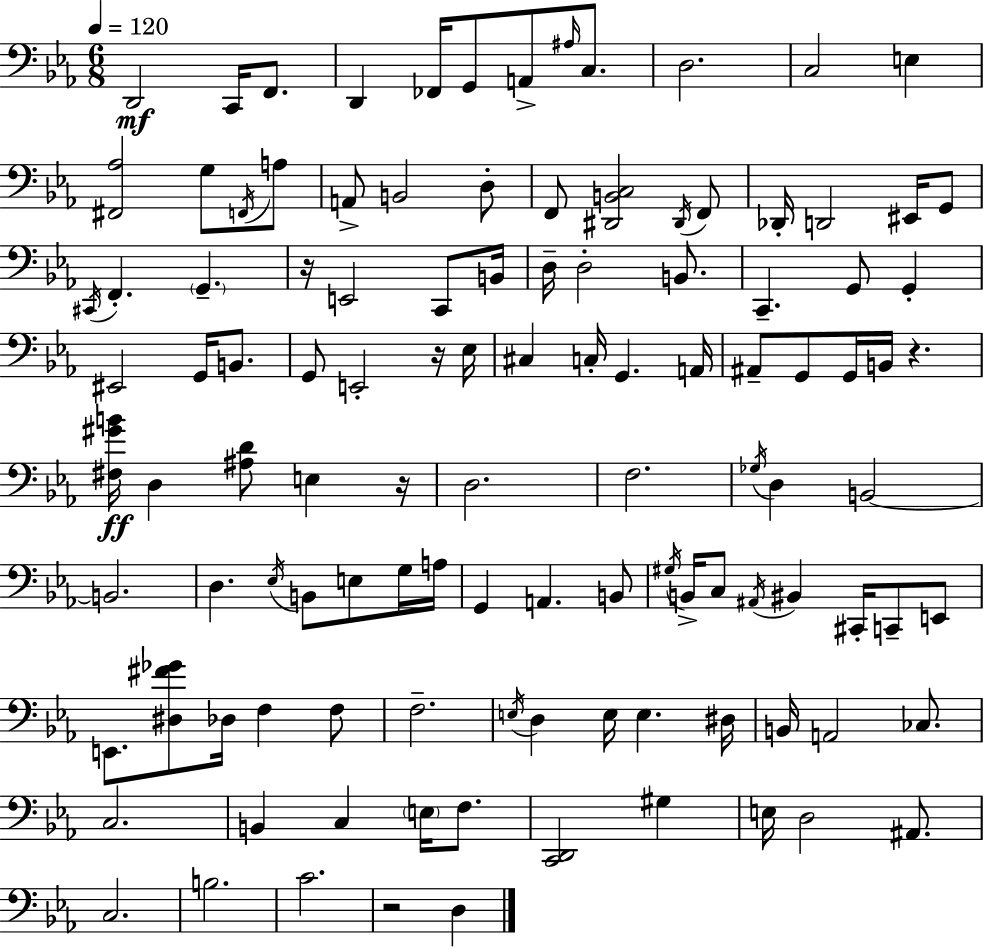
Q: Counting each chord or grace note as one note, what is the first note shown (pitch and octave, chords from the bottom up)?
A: D2